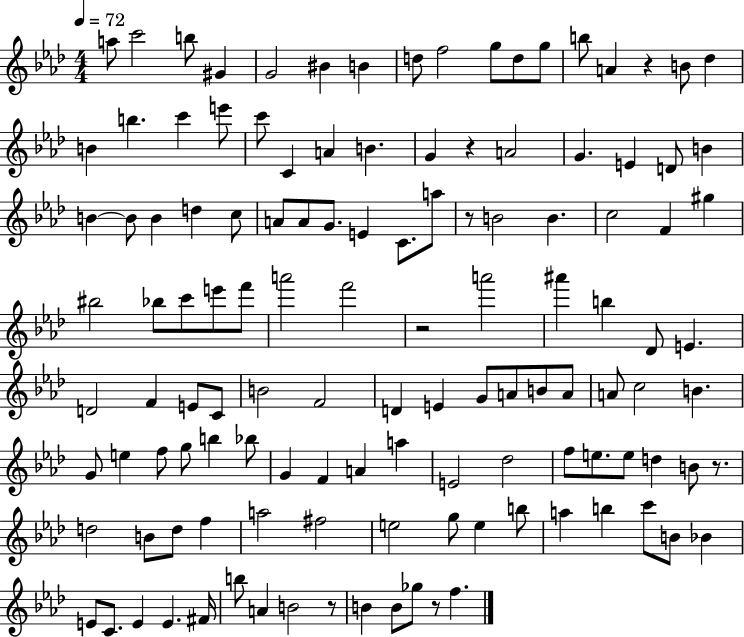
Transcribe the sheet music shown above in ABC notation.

X:1
T:
M:4/4
L:1/8
Q:1/4=72
K:Ab
=a c'4 =b ^G2 | G4 ^B2 =B2 | =d f4 g =d g | =b =A2 z2 =B d2 |
=B2 =b3 c'2 =e' | c' C2 =A2 =B3 | G2 z2 =A4 | G3 =E2 =D =B2 |
=B2- =B =B2 =d2 c | =A =A G3/2 =E2 C3/2 =a | z =B4 =B3 | c4 F2 ^g2 |
^b4 _b c' =e' f' | =a'4 f'4 | z4 =a'4 | ^a'2 =b2 D =E3 |
=D4 F2 =E C | =B4 F4 | =D2 =E2 G =A =B =A | =A c4 =B3 |
G =e2 f g =b2 _b | G2 F2 =A2 =a2 | =E4 d4 | f =e3/2 =e =d2 =B z3/2 |
=d4 =B =d f2 | =a4 ^f4 | =e4 g =e2 =b | =a2 =b2 c' =B _B2 |
=E C3/2 =E2 =E3 ^F/2 | =b =A2 =B4 z | =B2 =B _g z f3 |]